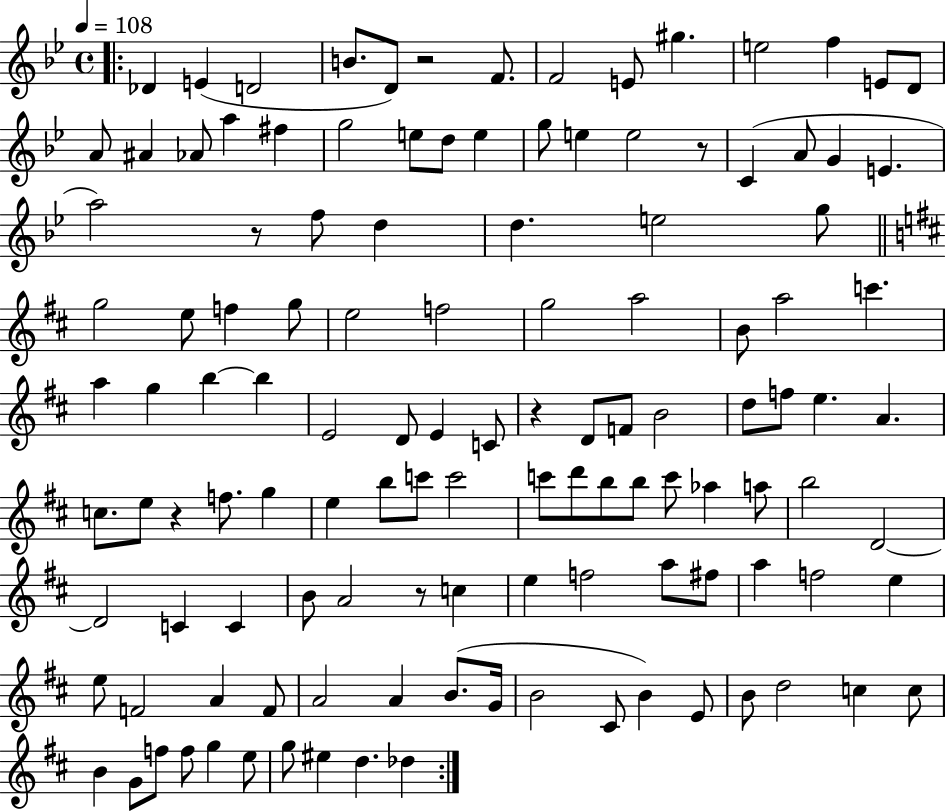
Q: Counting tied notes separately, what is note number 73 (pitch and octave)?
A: B5